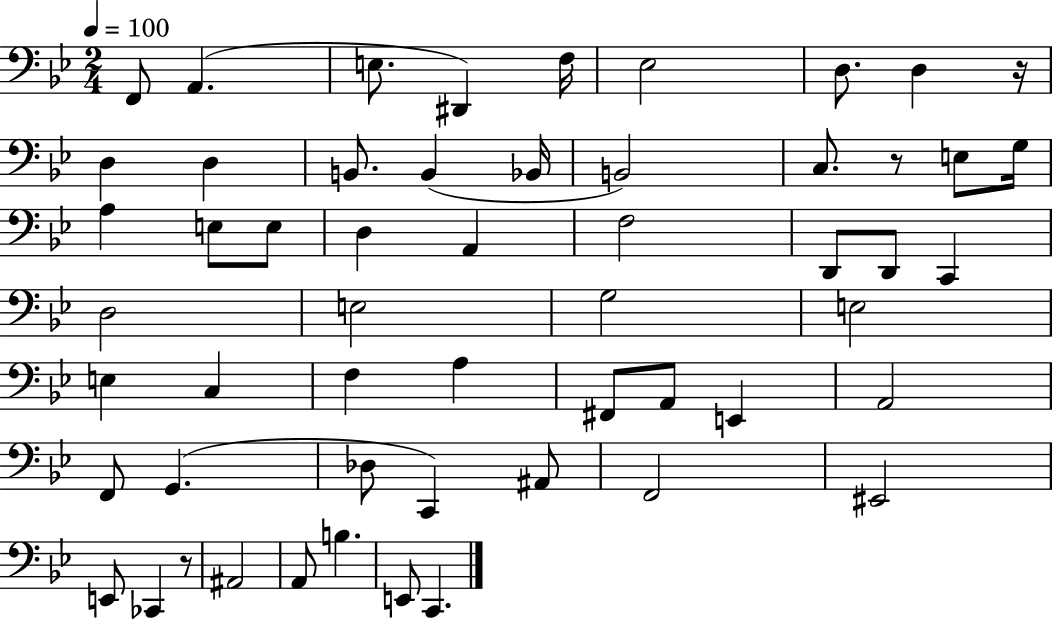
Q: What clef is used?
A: bass